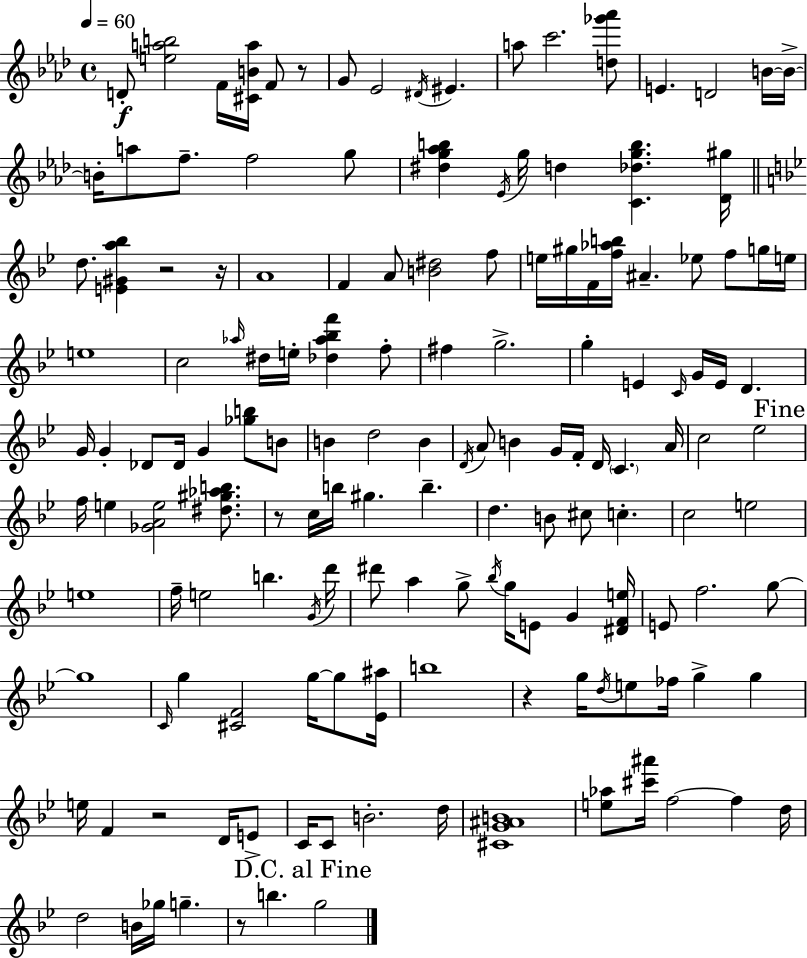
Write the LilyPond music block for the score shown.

{
  \clef treble
  \time 4/4
  \defaultTimeSignature
  \key f \minor
  \tempo 4 = 60
  d'8-.\f <e'' a'' b''>2 f'16 <cis' b' a''>16 f'8 r8 | g'8 ees'2 \acciaccatura { dis'16 } eis'4. | a''8 c'''2. <d'' ges''' aes'''>8 | e'4. d'2 b'16~ b'16->~ | \break b'16-. a''8 f''8.-- f''2 g''8 | <dis'' g'' aes'' b''>4 \acciaccatura { ees'16 } g''16 d''4 <c' des'' g'' b''>4. <des' gis''>16 | \bar "||" \break \key bes \major d''8. <e' gis' a'' bes''>4 r2 r16 | a'1 | f'4 a'8 <b' dis''>2 f''8 | e''16 gis''16 f'16 <f'' aes'' b''>16 ais'4.-- ees''8 f''8 g''16 e''16 | \break e''1 | c''2 \grace { aes''16 } dis''16 e''16-. <des'' aes'' bes'' f'''>4 f''8-. | fis''4 g''2.-> | g''4-. e'4 \grace { c'16 } g'16 e'16 d'4. | \break g'16 g'4-. des'8 des'16 g'4 <ges'' b''>8 b'8 | b'4 d''2 b'4 | \acciaccatura { d'16 } a'8 b'4 g'16 f'16-. d'16 \parenthesize c'4. a'16 | c''2 ees''2 | \break \once \override Score.RehearsalMark.break-visibility = #begin-of-line-invisible \once \override Score.RehearsalMark.self-alignment-X = #RIGHT \mark "Fine" f''16 e''4 <ges' a' e''>2 <dis'' gis'' aes'' b''>8. | r8 c''16 b''16 gis''4. b''4.-- | d''4. b'8 cis''8 c''4.-. | c''2 e''2 | \break e''1 | f''16-- e''2 b''4. \acciaccatura { g'16 } d'''16 | dis'''8 a''4 g''8-> \acciaccatura { bes''16 } g''16 e'8 g'4 <dis' f' e''>16 | e'8 f''2. g''8~ | \break g''1 | \grace { c'16 } g''4 <cis' f'>2 g''16~ g''8 <ees' ais''>16 | b''1 | r4 g''16 \acciaccatura { d''16 } e''8 fes''16 g''4-> g''4 | \break e''16 f'4 r2 d'16 e'8-> | c'16 c'8 b'2.-. d''16 | <cis' g' ais' b'>1 | <e'' aes''>8 <cis''' ais'''>16 f''2~ f''4 d''16 | \break d''2 b'16 ges''16 g''4.-- | r8 b''4. g''2 | \once \override Score.RehearsalMark.break-visibility = #begin-of-line-invisible \once \override Score.RehearsalMark.self-alignment-X = #RIGHT \mark "D.C. al Fine" \bar "|."
}